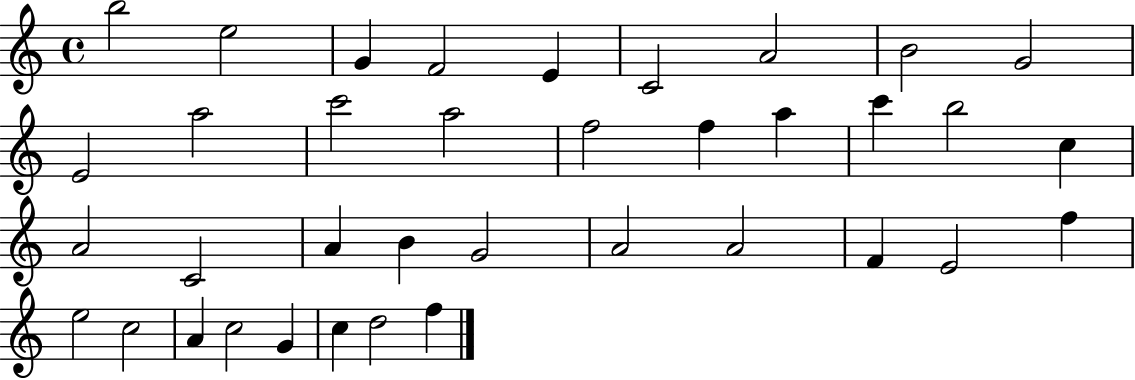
B5/h E5/h G4/q F4/h E4/q C4/h A4/h B4/h G4/h E4/h A5/h C6/h A5/h F5/h F5/q A5/q C6/q B5/h C5/q A4/h C4/h A4/q B4/q G4/h A4/h A4/h F4/q E4/h F5/q E5/h C5/h A4/q C5/h G4/q C5/q D5/h F5/q